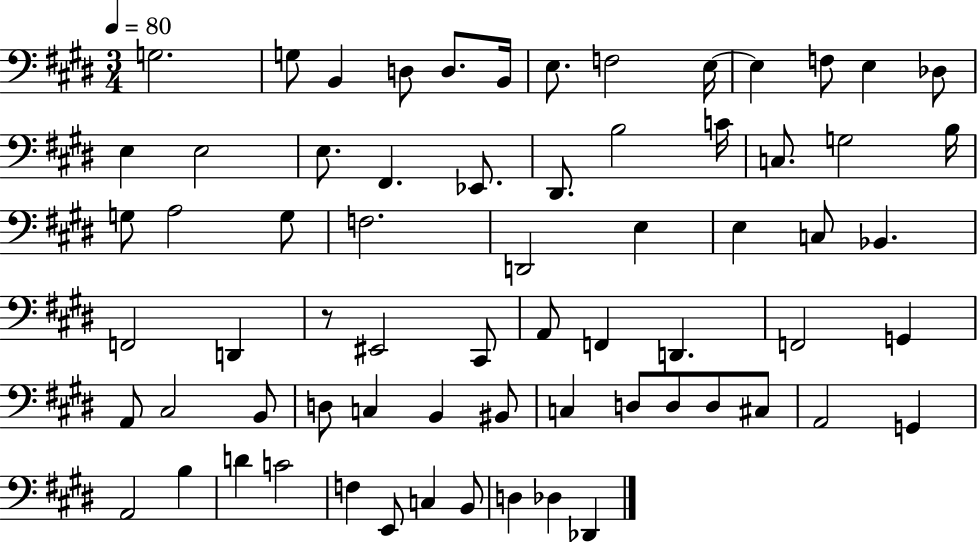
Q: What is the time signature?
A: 3/4